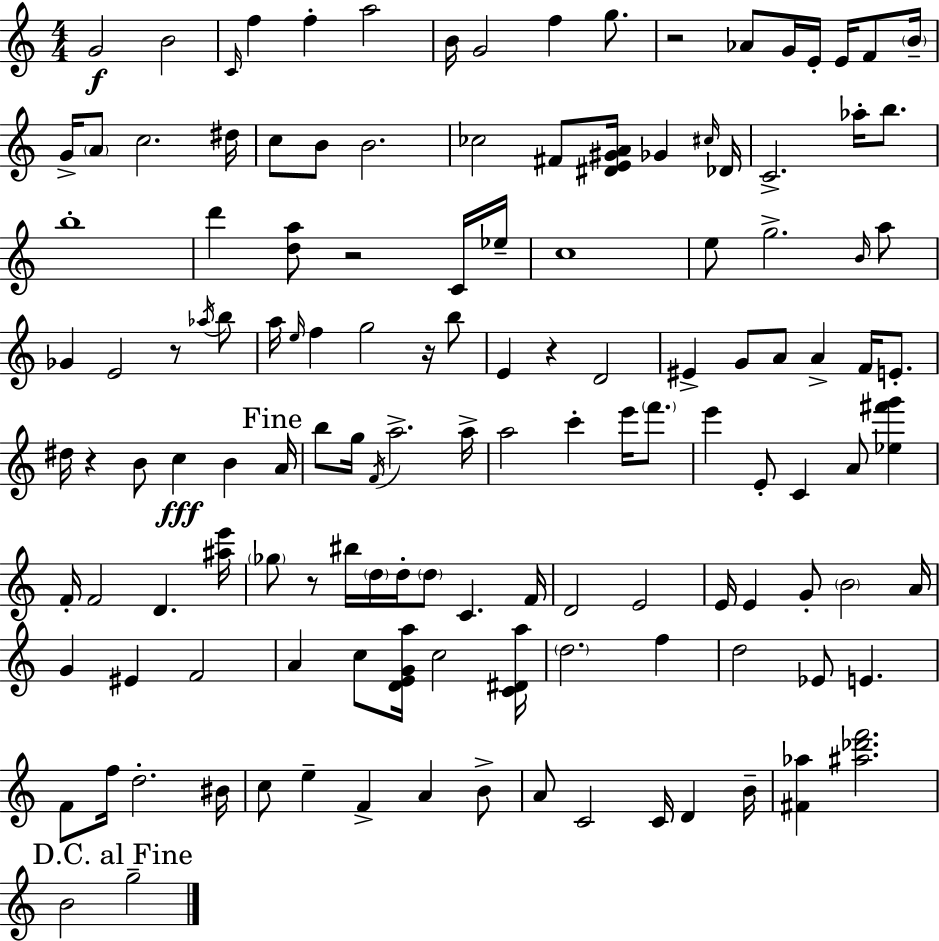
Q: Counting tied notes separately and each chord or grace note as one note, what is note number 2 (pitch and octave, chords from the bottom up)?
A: B4